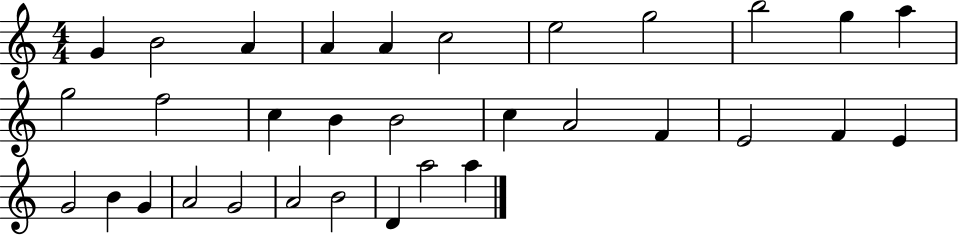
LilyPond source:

{
  \clef treble
  \numericTimeSignature
  \time 4/4
  \key c \major
  g'4 b'2 a'4 | a'4 a'4 c''2 | e''2 g''2 | b''2 g''4 a''4 | \break g''2 f''2 | c''4 b'4 b'2 | c''4 a'2 f'4 | e'2 f'4 e'4 | \break g'2 b'4 g'4 | a'2 g'2 | a'2 b'2 | d'4 a''2 a''4 | \break \bar "|."
}